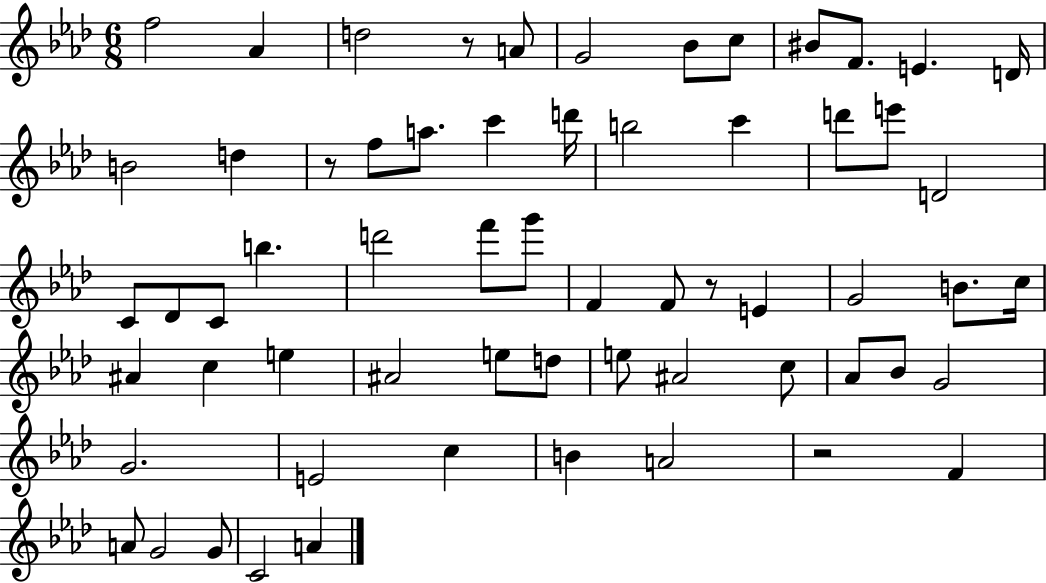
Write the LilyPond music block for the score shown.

{
  \clef treble
  \numericTimeSignature
  \time 6/8
  \key aes \major
  f''2 aes'4 | d''2 r8 a'8 | g'2 bes'8 c''8 | bis'8 f'8. e'4. d'16 | \break b'2 d''4 | r8 f''8 a''8. c'''4 d'''16 | b''2 c'''4 | d'''8 e'''8 d'2 | \break c'8 des'8 c'8 b''4. | d'''2 f'''8 g'''8 | f'4 f'8 r8 e'4 | g'2 b'8. c''16 | \break ais'4 c''4 e''4 | ais'2 e''8 d''8 | e''8 ais'2 c''8 | aes'8 bes'8 g'2 | \break g'2. | e'2 c''4 | b'4 a'2 | r2 f'4 | \break a'8 g'2 g'8 | c'2 a'4 | \bar "|."
}